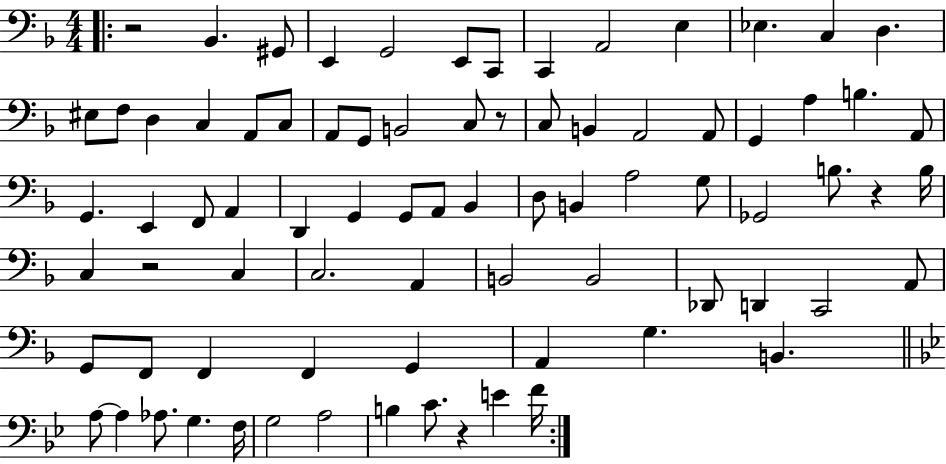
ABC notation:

X:1
T:
M:4/4
L:1/8
K:F clef=bass
|: z4 B,,3 ^G,, | E,,2 G,,4 E,, C,, | C,,2 A,,4 E,2 | _E,3 C,2 D,3 |
^E, F, D,2 C,2 A,, C, | A,, G,, =B,,4 C, z | C, =B,,2 A,,4 A,, | G,,2 A,2 =B,3 A,, |
G,,3 E,,2 F,, A,,2 | D,,2 G,,2 G,, A,, B,,2 | D, =B,,2 A,4 G, | _G,,4 =B,3/2 z2 =B,/2 |
C,2 z4 C,2 | C,6 A,,2 | =B,,4 =B,,4 | _D,, =D,,2 C,,4 A,, |
G,, F,, F,,2 F,,2 G,,2 | A,,2 G,3 =B,,3 ||
K:Gm clef=bass
A,- A,2 _A,3/2 G,3 F,/2 | G,4 A,4 | =B,2 C3/2 z2 =E2 F/2 :|